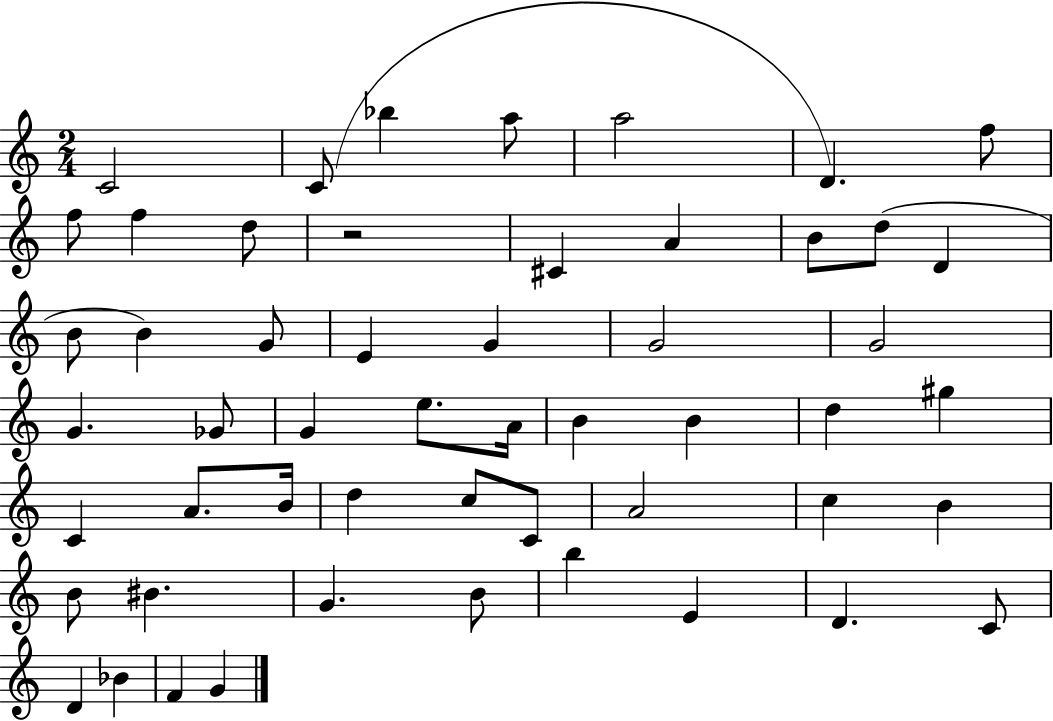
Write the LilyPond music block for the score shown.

{
  \clef treble
  \numericTimeSignature
  \time 2/4
  \key c \major
  c'2 | c'8( bes''4 a''8 | a''2 | d'4.) f''8 | \break f''8 f''4 d''8 | r2 | cis'4 a'4 | b'8 d''8( d'4 | \break b'8 b'4) g'8 | e'4 g'4 | g'2 | g'2 | \break g'4. ges'8 | g'4 e''8. a'16 | b'4 b'4 | d''4 gis''4 | \break c'4 a'8. b'16 | d''4 c''8 c'8 | a'2 | c''4 b'4 | \break b'8 bis'4. | g'4. b'8 | b''4 e'4 | d'4. c'8 | \break d'4 bes'4 | f'4 g'4 | \bar "|."
}